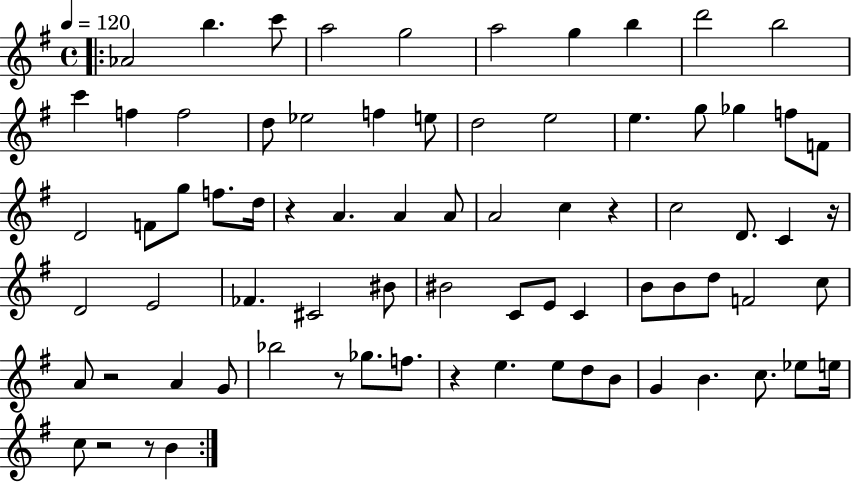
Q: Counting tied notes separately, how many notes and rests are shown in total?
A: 76